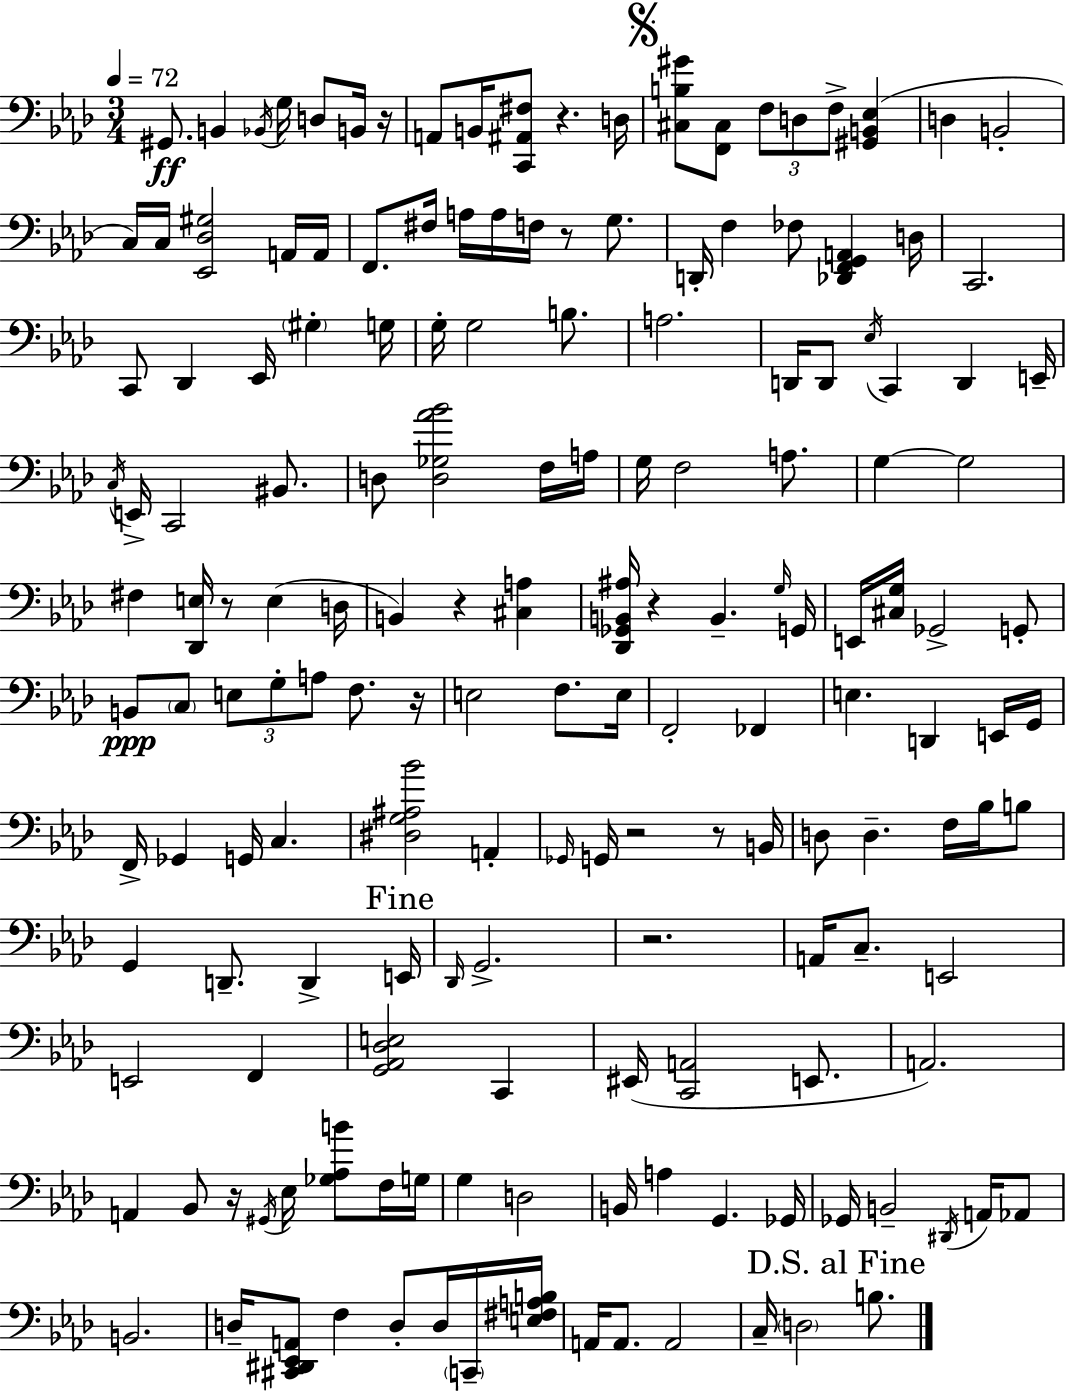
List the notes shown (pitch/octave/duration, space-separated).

G#2/e. B2/q {Bb2/s} G3/s D3/e B2/s R/s A2/e B2/s [C2,A#2,F#3]/e R/q. D3/s [C#3,B3,G#4]/e [F2,C#3]/e 3(F3/e D3/e F3/e) [G#2,B2,Eb3]/q D3/q B2/h C3/s C3/s [Eb2,Db3,G#3]/h A2/s A2/s F2/e. F#3/s A3/s A3/s F3/s R/e G3/e. D2/s F3/q Fb3/e [Db2,F2,G2,A2]/q D3/s C2/h. C2/e Db2/q Eb2/s G#3/q G3/s G3/s G3/h B3/e. A3/h. D2/s D2/e {Eb3/s} C2/q D2/q E2/s {C3/s} E2/s C2/h B#2/e. D3/e [D3,Gb3,Ab4,Bb4]/h F3/s A3/s G3/s F3/h A3/e. G3/q G3/h F#3/q [Db2,E3]/s R/e E3/q D3/s B2/q R/q [C#3,A3]/q [Db2,Gb2,B2,A#3]/s R/q B2/q. {G3/s} G2/s E2/s [C#3,G3]/s Gb2/h G2/e B2/e C3/e 3(E3/e G3/e A3/e) F3/e. R/s E3/h F3/e. E3/s F2/h Fb2/q E3/q. D2/q E2/s G2/s F2/s Gb2/q G2/s C3/q. [D#3,G3,A#3,Bb4]/h A2/q {Gb2/s} G2/s R/h R/e B2/s D3/e D3/q. F3/s Bb3/s B3/e G2/q D2/e. D2/q E2/s {Db2/s} G2/h. R/h. A2/s C3/e. E2/h E2/h F2/q [G2,Ab2,Db3,E3]/h C2/q E#2/s [C2,A2]/h E2/e. A2/h. A2/q Bb2/e R/s {G#2/s} Eb3/s [Gb3,Ab3,B4]/e F3/s G3/s G3/q D3/h B2/s A3/q G2/q. Gb2/s Gb2/s B2/h {D#2/s} A2/s Ab2/e B2/h. D3/s [C#2,D#2,Eb2,A2]/e F3/q D3/e D3/s C2/s [E3,F#3,A3,B3]/s A2/s A2/e. A2/h C3/s D3/h B3/e.